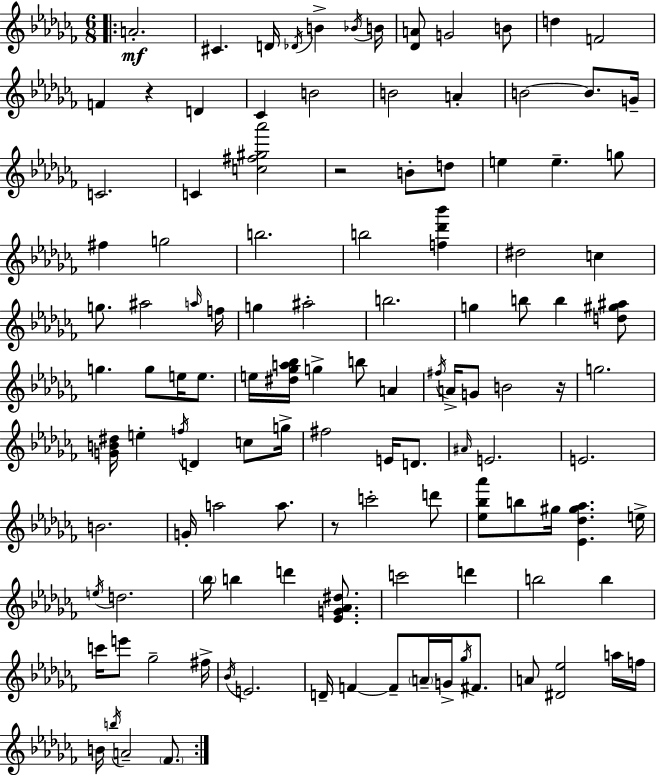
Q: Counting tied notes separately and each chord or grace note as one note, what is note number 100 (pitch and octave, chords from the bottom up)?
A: E4